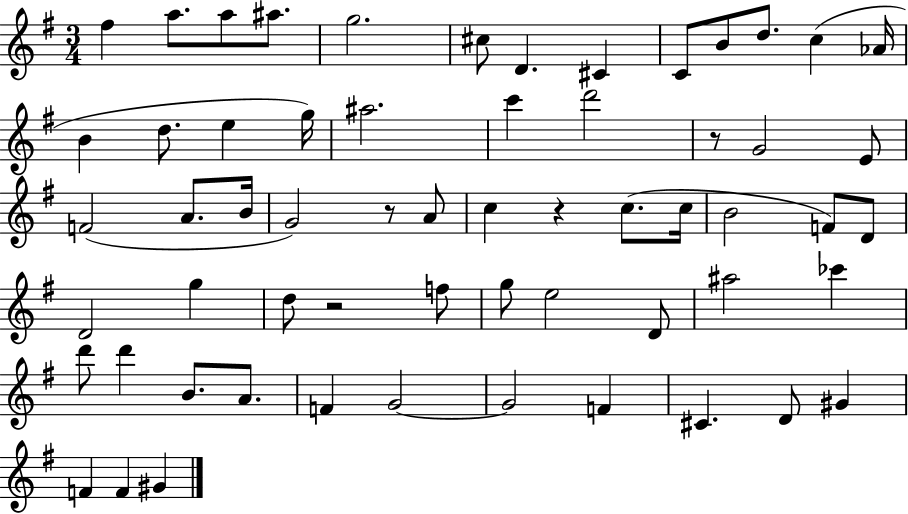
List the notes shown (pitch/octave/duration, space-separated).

F#5/q A5/e. A5/e A#5/e. G5/h. C#5/e D4/q. C#4/q C4/e B4/e D5/e. C5/q Ab4/s B4/q D5/e. E5/q G5/s A#5/h. C6/q D6/h R/e G4/h E4/e F4/h A4/e. B4/s G4/h R/e A4/e C5/q R/q C5/e. C5/s B4/h F4/e D4/e D4/h G5/q D5/e R/h F5/e G5/e E5/h D4/e A#5/h Cb6/q D6/e D6/q B4/e. A4/e. F4/q G4/h G4/h F4/q C#4/q. D4/e G#4/q F4/q F4/q G#4/q